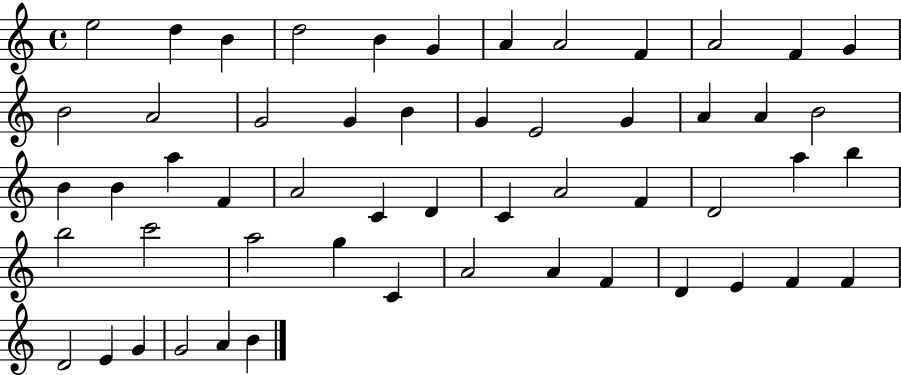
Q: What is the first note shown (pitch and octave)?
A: E5